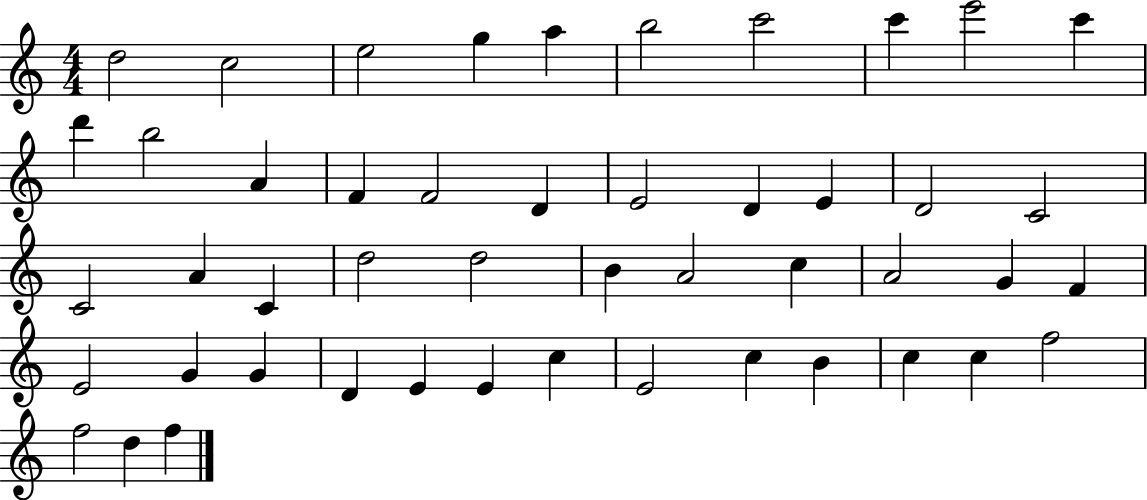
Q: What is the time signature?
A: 4/4